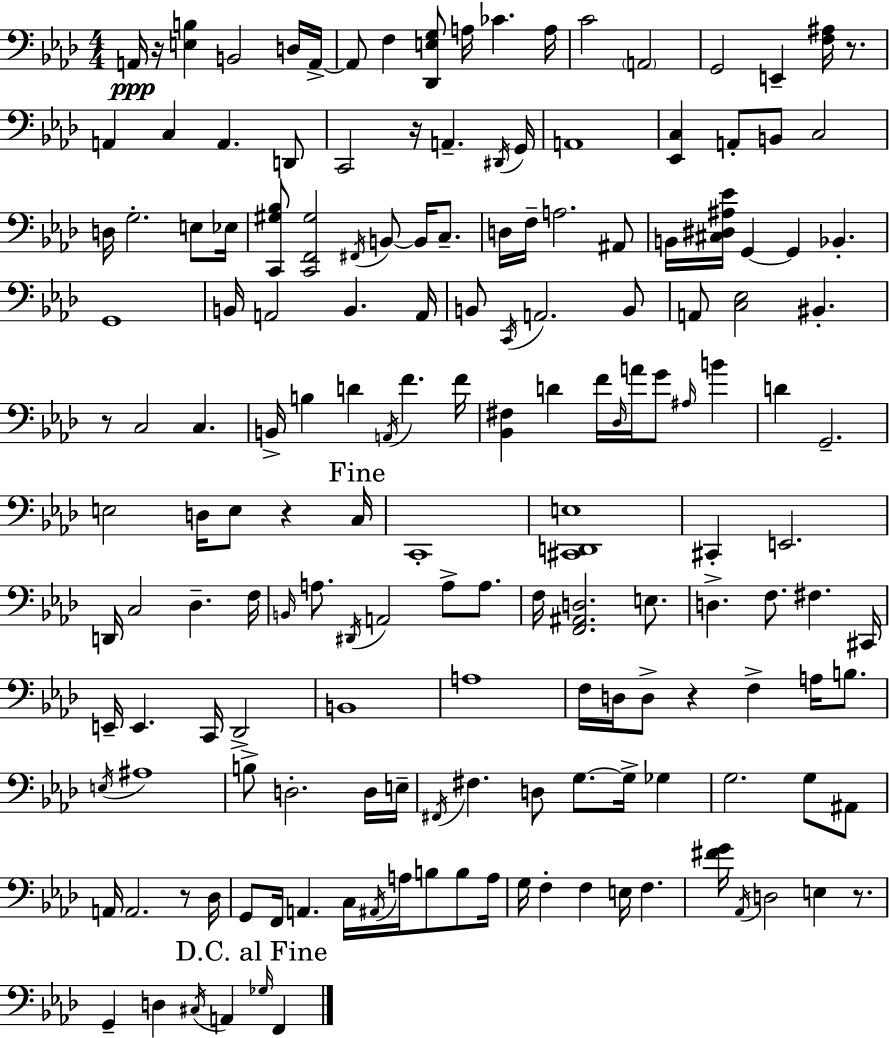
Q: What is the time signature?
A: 4/4